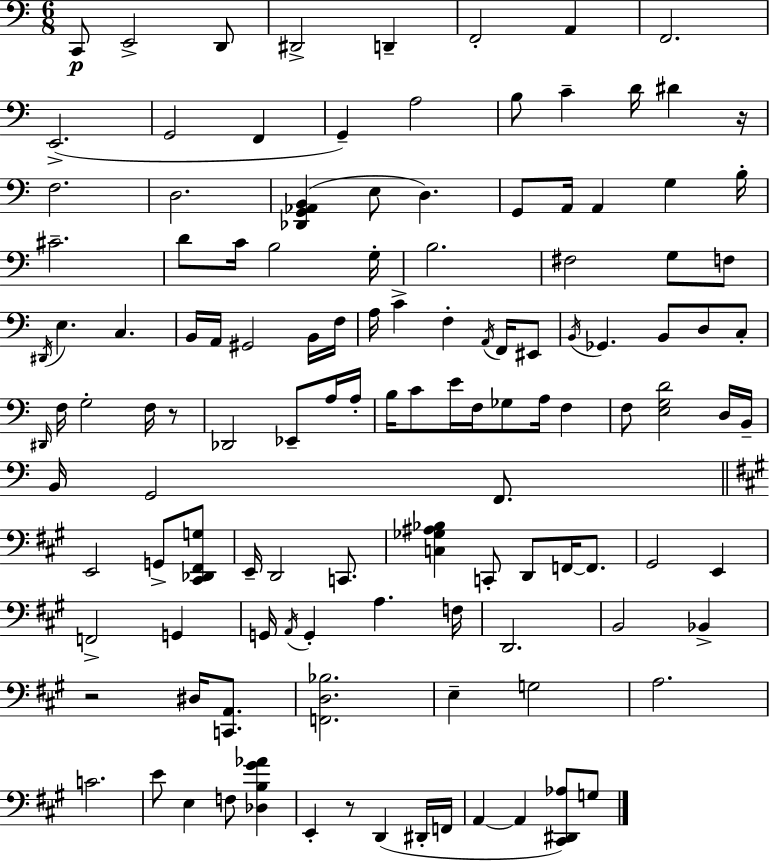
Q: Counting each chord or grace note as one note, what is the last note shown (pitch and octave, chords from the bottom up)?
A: G3